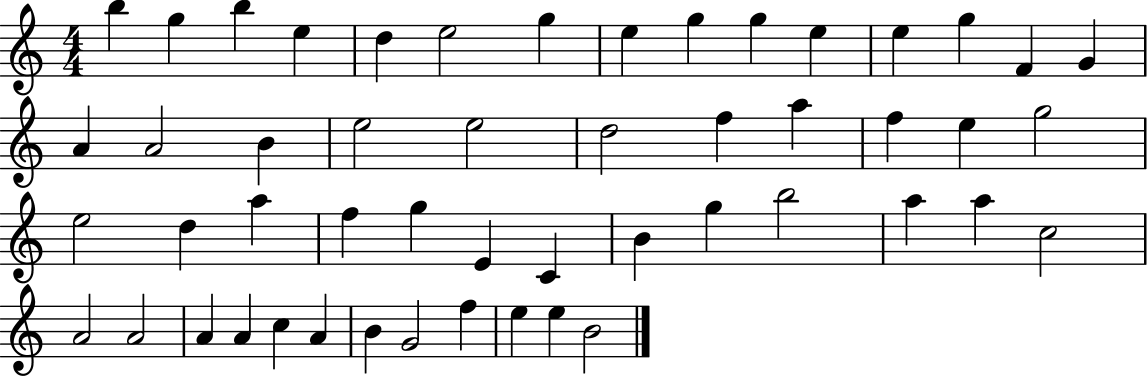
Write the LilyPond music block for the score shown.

{
  \clef treble
  \numericTimeSignature
  \time 4/4
  \key c \major
  b''4 g''4 b''4 e''4 | d''4 e''2 g''4 | e''4 g''4 g''4 e''4 | e''4 g''4 f'4 g'4 | \break a'4 a'2 b'4 | e''2 e''2 | d''2 f''4 a''4 | f''4 e''4 g''2 | \break e''2 d''4 a''4 | f''4 g''4 e'4 c'4 | b'4 g''4 b''2 | a''4 a''4 c''2 | \break a'2 a'2 | a'4 a'4 c''4 a'4 | b'4 g'2 f''4 | e''4 e''4 b'2 | \break \bar "|."
}